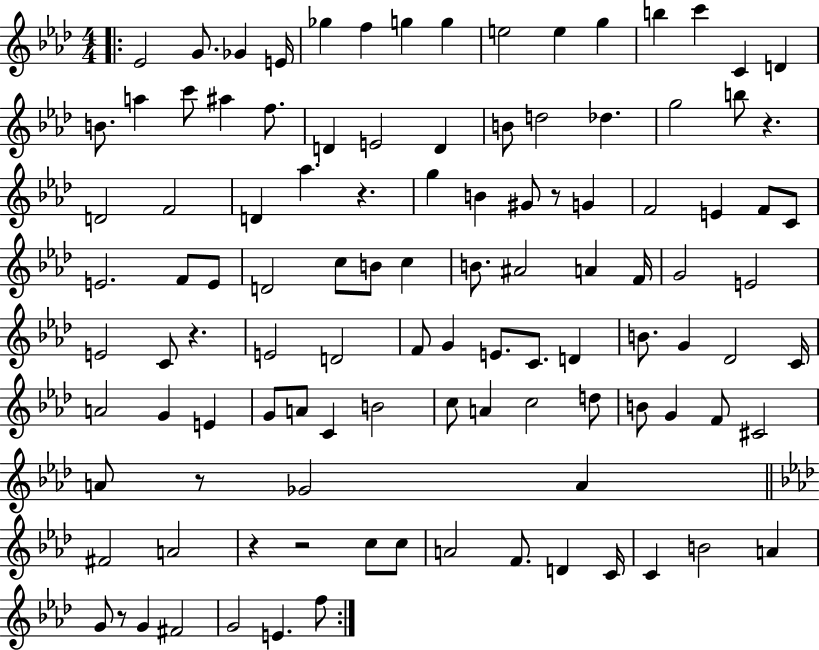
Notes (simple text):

Eb4/h G4/e. Gb4/q E4/s Gb5/q F5/q G5/q G5/q E5/h E5/q G5/q B5/q C6/q C4/q D4/q B4/e. A5/q C6/e A#5/q F5/e. D4/q E4/h D4/q B4/e D5/h Db5/q. G5/h B5/e R/q. D4/h F4/h D4/q Ab5/q. R/q. G5/q B4/q G#4/e R/e G4/q F4/h E4/q F4/e C4/e E4/h. F4/e E4/e D4/h C5/e B4/e C5/q B4/e. A#4/h A4/q F4/s G4/h E4/h E4/h C4/e R/q. E4/h D4/h F4/e G4/q E4/e. C4/e. D4/q B4/e. G4/q Db4/h C4/s A4/h G4/q E4/q G4/e A4/e C4/q B4/h C5/e A4/q C5/h D5/e B4/e G4/q F4/e C#4/h A4/e R/e Gb4/h A4/q F#4/h A4/h R/q R/h C5/e C5/e A4/h F4/e. D4/q C4/s C4/q B4/h A4/q G4/e R/e G4/q F#4/h G4/h E4/q. F5/e